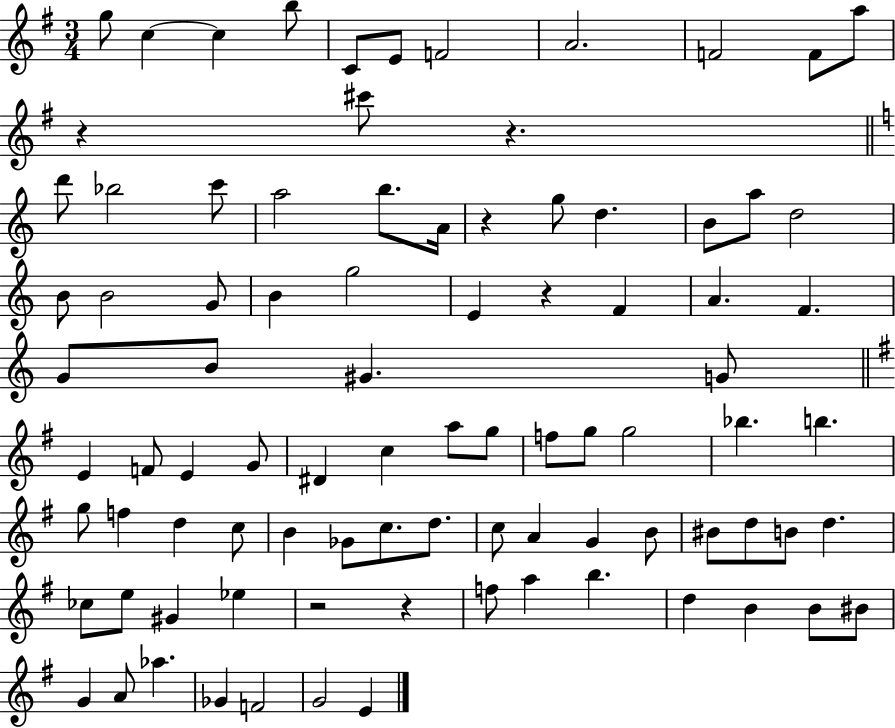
G5/e C5/q C5/q B5/e C4/e E4/e F4/h A4/h. F4/h F4/e A5/e R/q C#6/e R/q. D6/e Bb5/h C6/e A5/h B5/e. A4/s R/q G5/e D5/q. B4/e A5/e D5/h B4/e B4/h G4/e B4/q G5/h E4/q R/q F4/q A4/q. F4/q. G4/e B4/e G#4/q. G4/e E4/q F4/e E4/q G4/e D#4/q C5/q A5/e G5/e F5/e G5/e G5/h Bb5/q. B5/q. G5/e F5/q D5/q C5/e B4/q Gb4/e C5/e. D5/e. C5/e A4/q G4/q B4/e B#4/e D5/e B4/e D5/q. Cb5/e E5/e G#4/q Eb5/q R/h R/q F5/e A5/q B5/q. D5/q B4/q B4/e B#4/e G4/q A4/e Ab5/q. Gb4/q F4/h G4/h E4/q